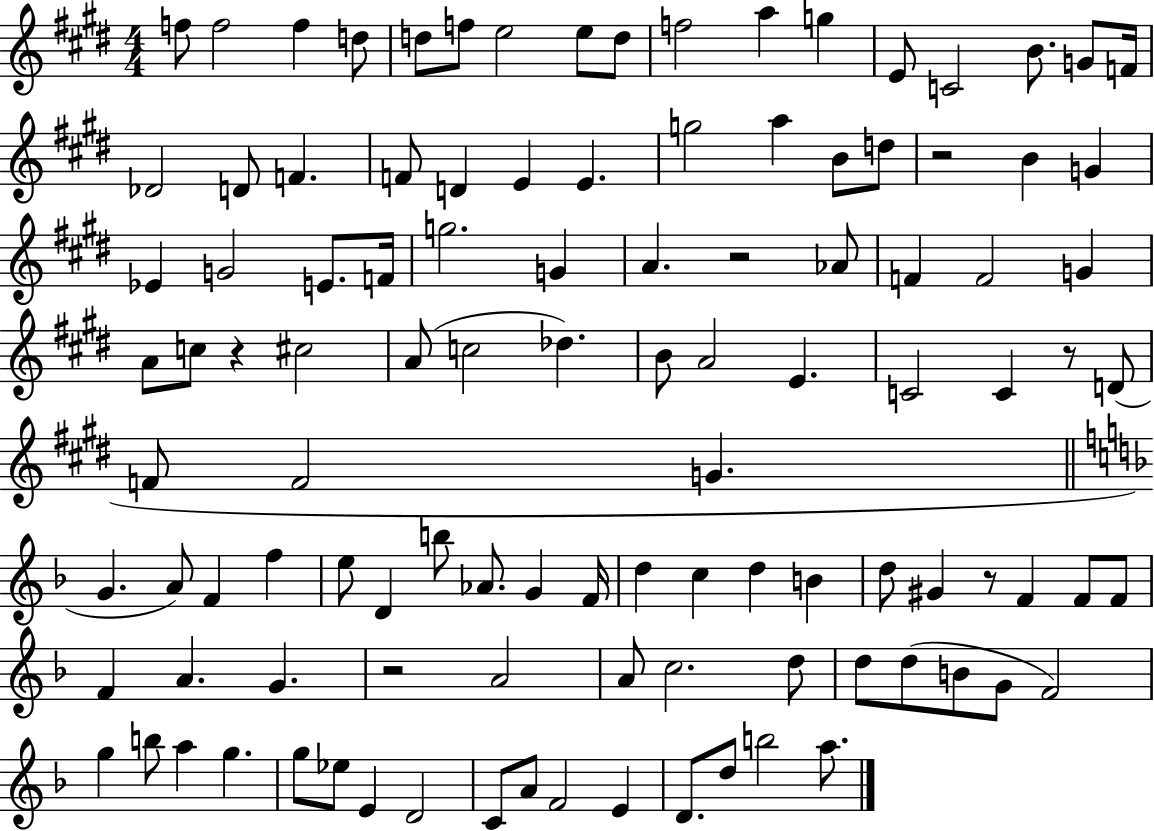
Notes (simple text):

F5/e F5/h F5/q D5/e D5/e F5/e E5/h E5/e D5/e F5/h A5/q G5/q E4/e C4/h B4/e. G4/e F4/s Db4/h D4/e F4/q. F4/e D4/q E4/q E4/q. G5/h A5/q B4/e D5/e R/h B4/q G4/q Eb4/q G4/h E4/e. F4/s G5/h. G4/q A4/q. R/h Ab4/e F4/q F4/h G4/q A4/e C5/e R/q C#5/h A4/e C5/h Db5/q. B4/e A4/h E4/q. C4/h C4/q R/e D4/e F4/e F4/h G4/q. G4/q. A4/e F4/q F5/q E5/e D4/q B5/e Ab4/e. G4/q F4/s D5/q C5/q D5/q B4/q D5/e G#4/q R/e F4/q F4/e F4/e F4/q A4/q. G4/q. R/h A4/h A4/e C5/h. D5/e D5/e D5/e B4/e G4/e F4/h G5/q B5/e A5/q G5/q. G5/e Eb5/e E4/q D4/h C4/e A4/e F4/h E4/q D4/e. D5/e B5/h A5/e.